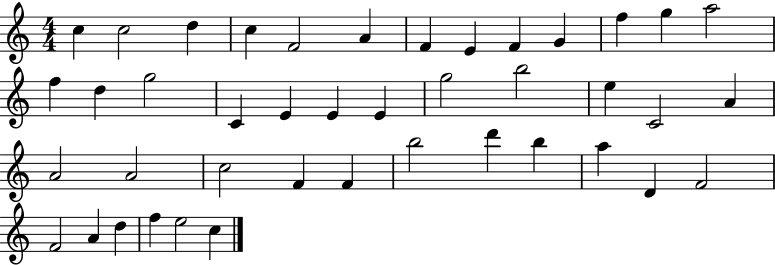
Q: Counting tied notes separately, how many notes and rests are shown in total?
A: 42